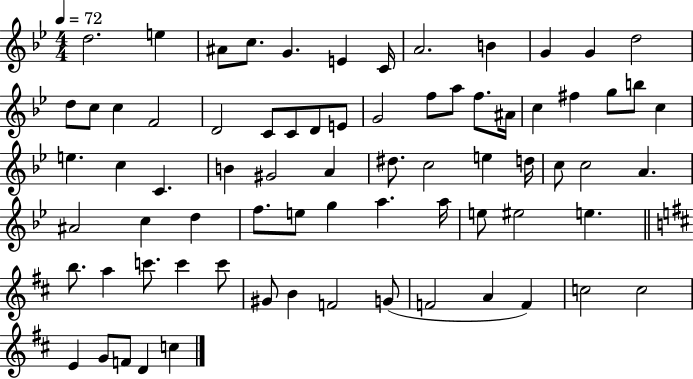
D5/h. E5/q A#4/e C5/e. G4/q. E4/q C4/s A4/h. B4/q G4/q G4/q D5/h D5/e C5/e C5/q F4/h D4/h C4/e C4/e D4/e E4/e G4/h F5/e A5/e F5/e. A#4/s C5/q F#5/q G5/e B5/e C5/q E5/q. C5/q C4/q. B4/q G#4/h A4/q D#5/e. C5/h E5/q D5/s C5/e C5/h A4/q. A#4/h C5/q D5/q F5/e. E5/e G5/q A5/q. A5/s E5/e E#5/h E5/q. B5/e. A5/q C6/e. C6/q C6/e G#4/e B4/q F4/h G4/e F4/h A4/q F4/q C5/h C5/h E4/q G4/e F4/e D4/q C5/q